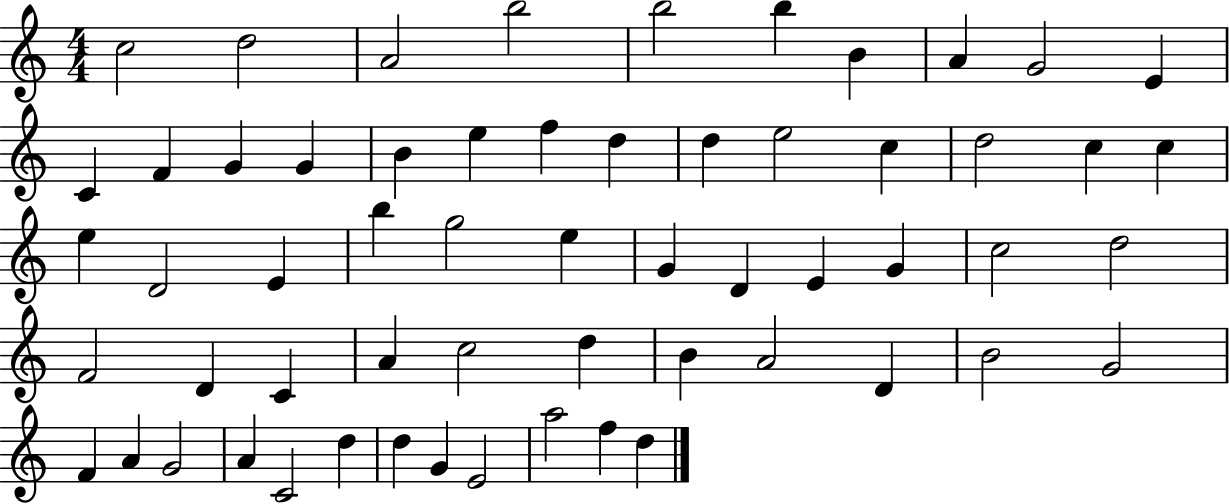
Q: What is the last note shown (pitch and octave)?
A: D5